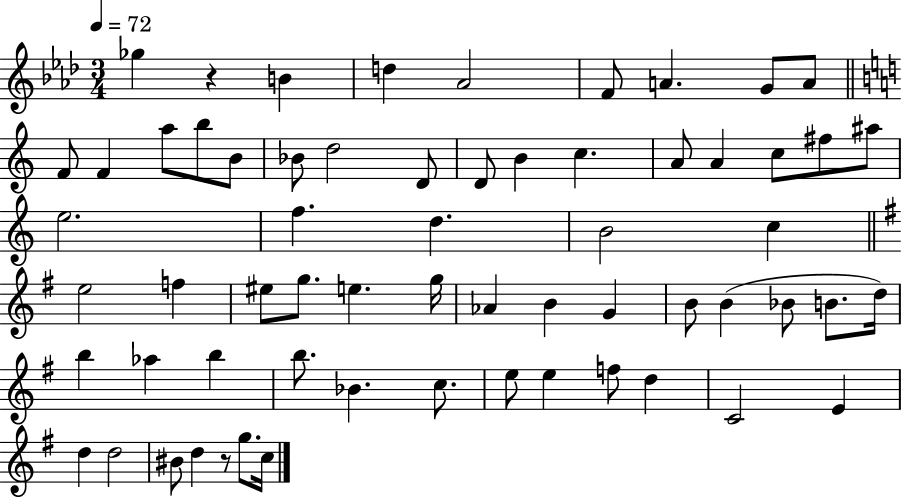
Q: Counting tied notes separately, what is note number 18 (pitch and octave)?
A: B4